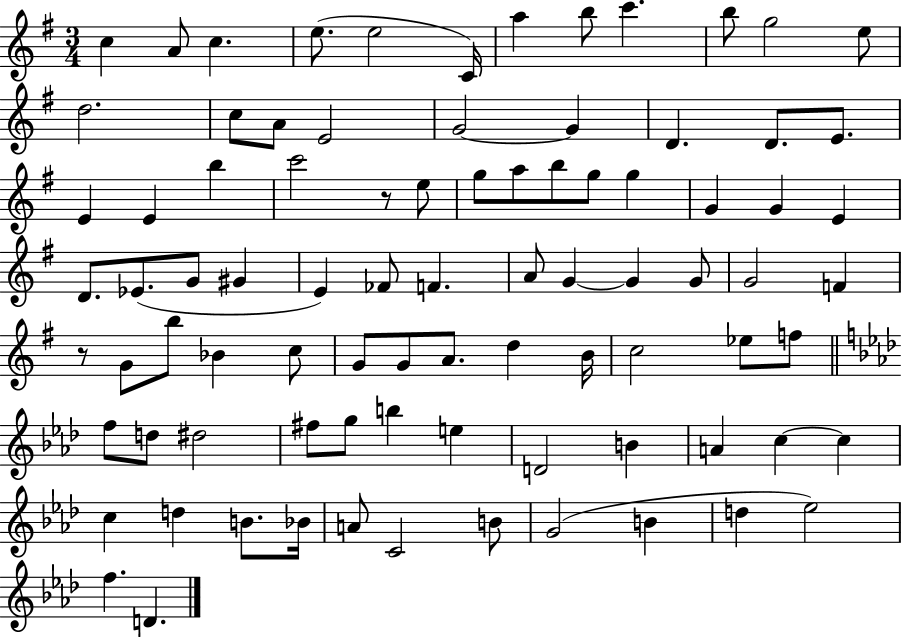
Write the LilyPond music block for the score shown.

{
  \clef treble
  \numericTimeSignature
  \time 3/4
  \key g \major
  c''4 a'8 c''4. | e''8.( e''2 c'16) | a''4 b''8 c'''4. | b''8 g''2 e''8 | \break d''2. | c''8 a'8 e'2 | g'2~ g'4 | d'4. d'8. e'8. | \break e'4 e'4 b''4 | c'''2 r8 e''8 | g''8 a''8 b''8 g''8 g''4 | g'4 g'4 e'4 | \break d'8. ees'8.( g'8 gis'4 | e'4) fes'8 f'4. | a'8 g'4~ g'4 g'8 | g'2 f'4 | \break r8 g'8 b''8 bes'4 c''8 | g'8 g'8 a'8. d''4 b'16 | c''2 ees''8 f''8 | \bar "||" \break \key f \minor f''8 d''8 dis''2 | fis''8 g''8 b''4 e''4 | d'2 b'4 | a'4 c''4~ c''4 | \break c''4 d''4 b'8. bes'16 | a'8 c'2 b'8 | g'2( b'4 | d''4 ees''2) | \break f''4. d'4. | \bar "|."
}